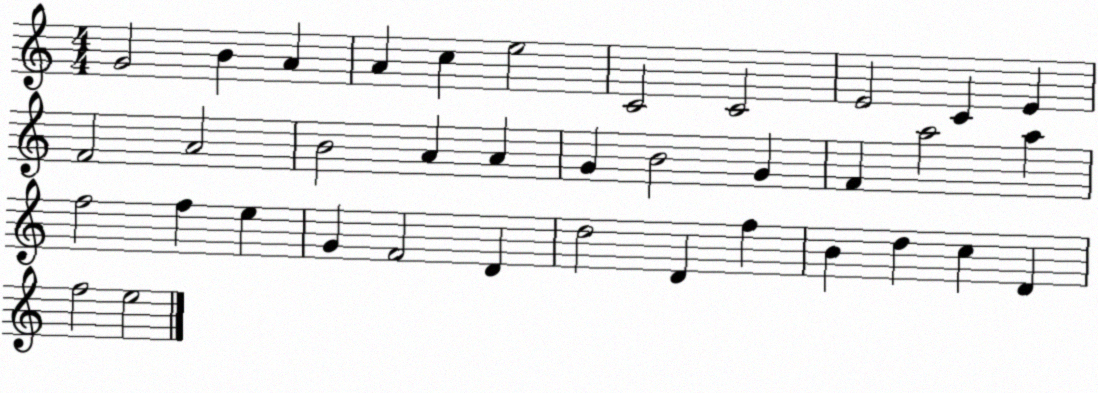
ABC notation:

X:1
T:
M:4/4
L:1/8
K:C
G4 B2 A2 | A2 c2 e4 | C4 C4 | E4 C2 E2 |
F4 A4 | B4 A2 A2 | G2 B4 G2 | F2 a4 a2 |
f4 f2 e2 | G2 F4 D2 | d4 D2 f2 | B2 d2 c2 D2 |
f4 e4 |]